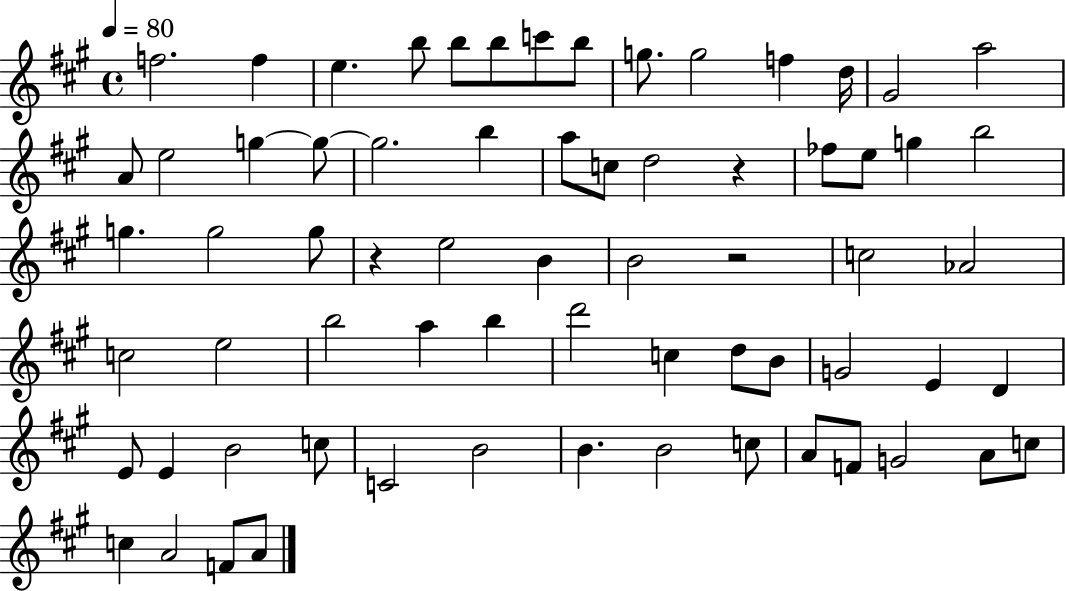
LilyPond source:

{
  \clef treble
  \time 4/4
  \defaultTimeSignature
  \key a \major
  \tempo 4 = 80
  f''2. f''4 | e''4. b''8 b''8 b''8 c'''8 b''8 | g''8. g''2 f''4 d''16 | gis'2 a''2 | \break a'8 e''2 g''4~ g''8~ | g''2. b''4 | a''8 c''8 d''2 r4 | fes''8 e''8 g''4 b''2 | \break g''4. g''2 g''8 | r4 e''2 b'4 | b'2 r2 | c''2 aes'2 | \break c''2 e''2 | b''2 a''4 b''4 | d'''2 c''4 d''8 b'8 | g'2 e'4 d'4 | \break e'8 e'4 b'2 c''8 | c'2 b'2 | b'4. b'2 c''8 | a'8 f'8 g'2 a'8 c''8 | \break c''4 a'2 f'8 a'8 | \bar "|."
}